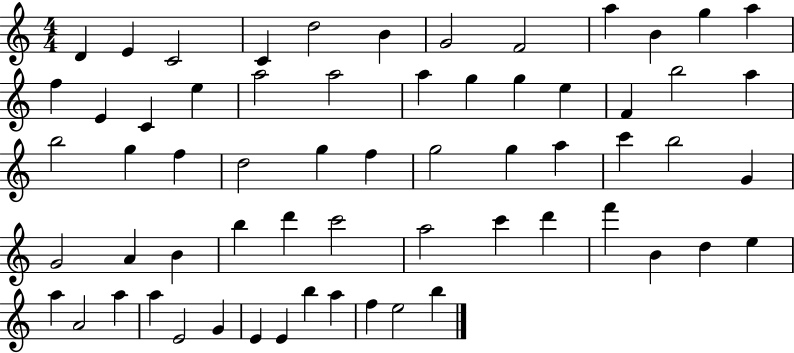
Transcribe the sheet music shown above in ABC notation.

X:1
T:
M:4/4
L:1/8
K:C
D2 E2 C4 | C2 d4 B2 | G4 F4 | a2 B2 g2 a2 |
f2 E2 C2 e2 | a4 a4 | a2 g2 g2 e2 | F2 b4 a2 |
b4 g2 f2 | d4 g2 f2 | g4 g2 a2 | c'2 b4 G2 |
G4 A2 B2 | b2 d'2 c'4 | a4 c'2 d'2 | f'2 B2 d2 e2 |
a2 A4 a2 | a2 E4 G2 | E2 E2 b2 a2 | f2 e4 b2 |]